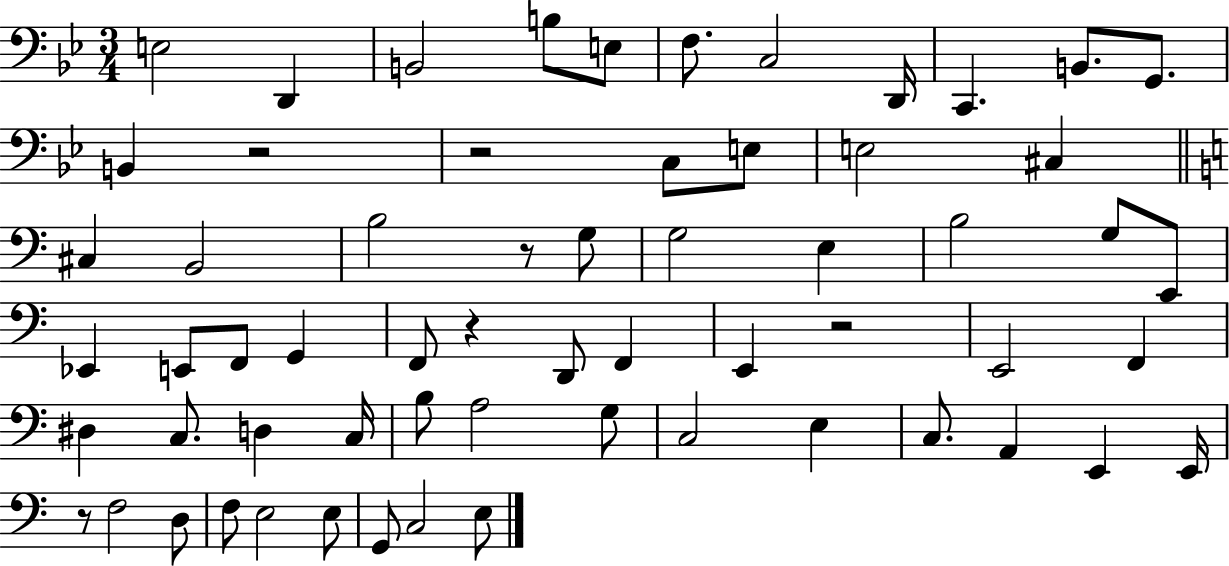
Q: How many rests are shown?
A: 6